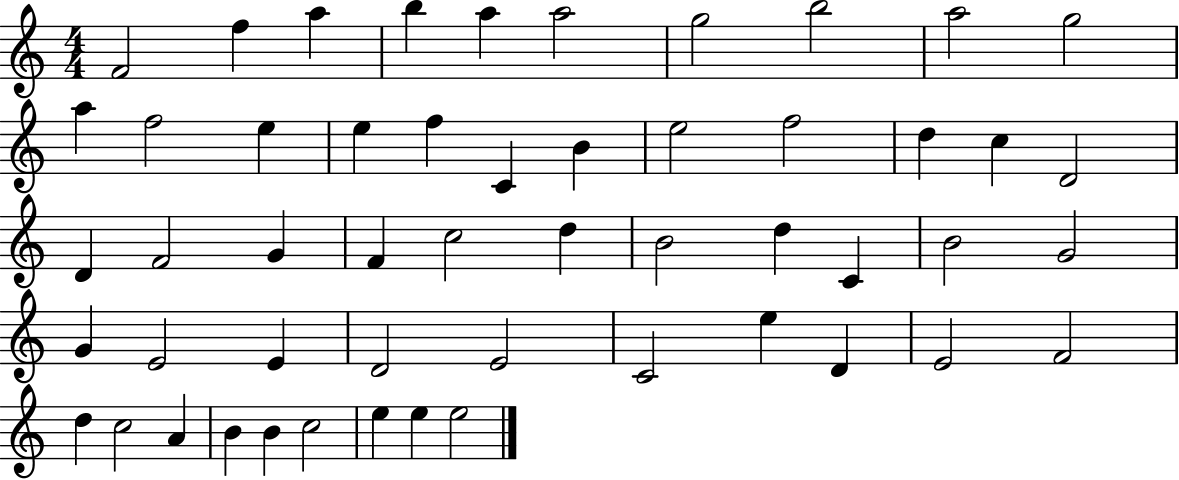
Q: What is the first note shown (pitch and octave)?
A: F4